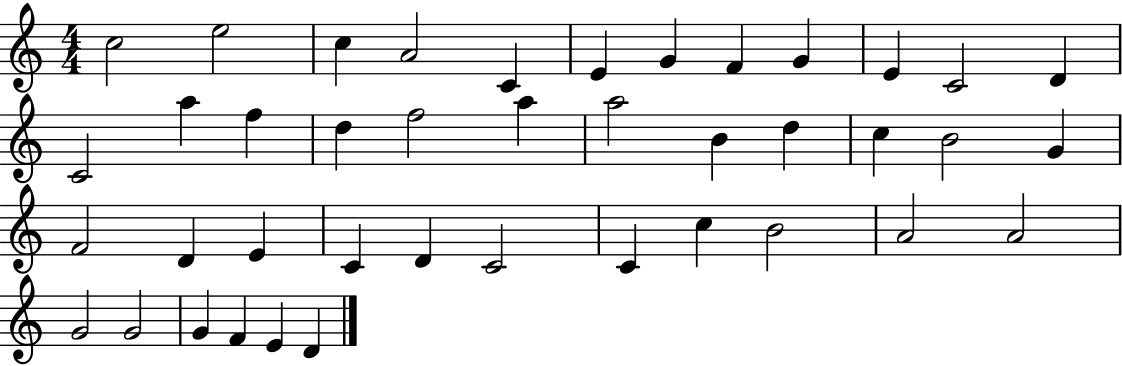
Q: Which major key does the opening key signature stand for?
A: C major